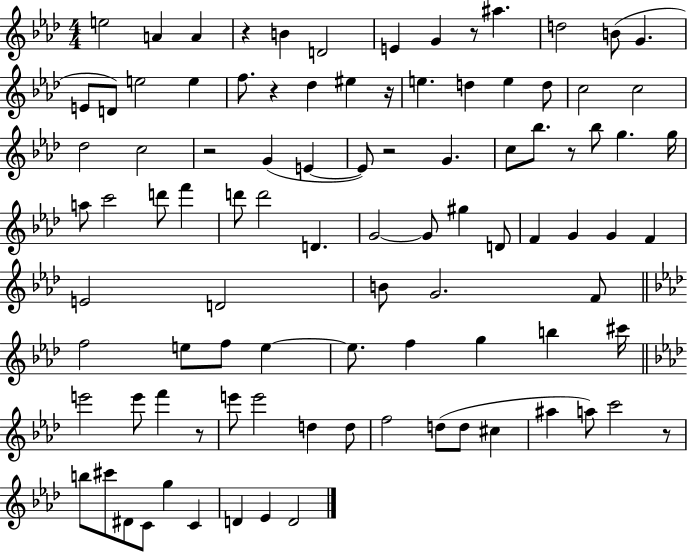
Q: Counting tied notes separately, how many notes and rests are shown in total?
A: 96